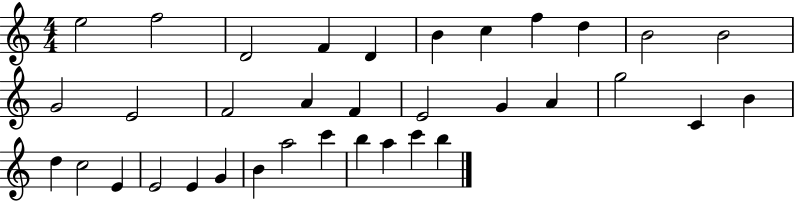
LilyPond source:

{
  \clef treble
  \numericTimeSignature
  \time 4/4
  \key c \major
  e''2 f''2 | d'2 f'4 d'4 | b'4 c''4 f''4 d''4 | b'2 b'2 | \break g'2 e'2 | f'2 a'4 f'4 | e'2 g'4 a'4 | g''2 c'4 b'4 | \break d''4 c''2 e'4 | e'2 e'4 g'4 | b'4 a''2 c'''4 | b''4 a''4 c'''4 b''4 | \break \bar "|."
}